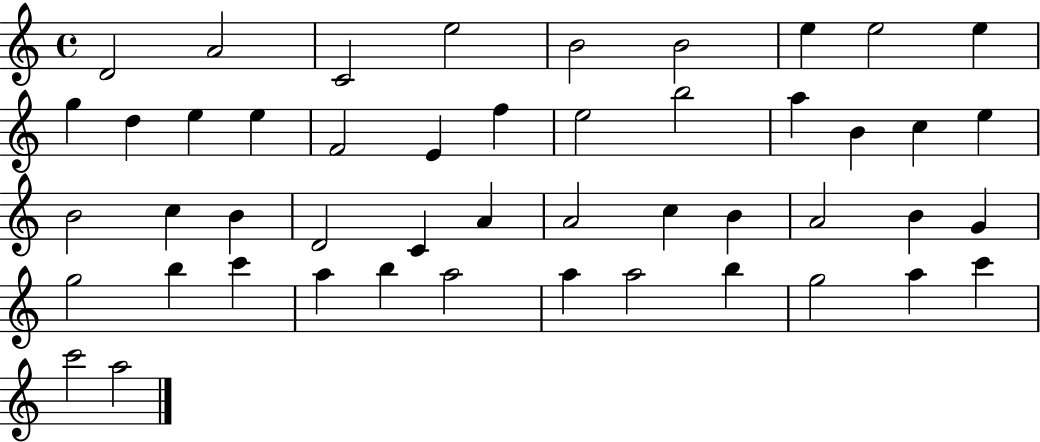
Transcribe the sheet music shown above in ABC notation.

X:1
T:
M:C
L:1/8
K:C
D4 A4 | C4 e4 | B4 B4 | e2 e4 e2 |
g2 d2 e2 e2 | F4 E2 f2 | e4 b4 | a2 B2 c2 e2 |
B4 c2 B2 | D4 C2 A2 | A4 c2 B2 | A4 B2 G2 |
g4 b2 c'2 | a2 b2 a4 | a2 a4 b2 | g4 a2 c'2 |
c'4 a4 |]